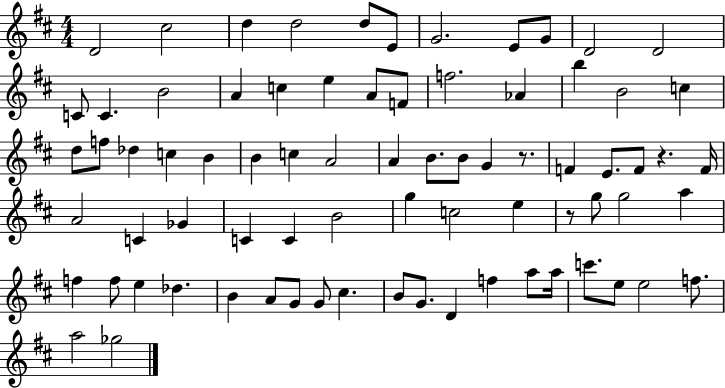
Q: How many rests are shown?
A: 3